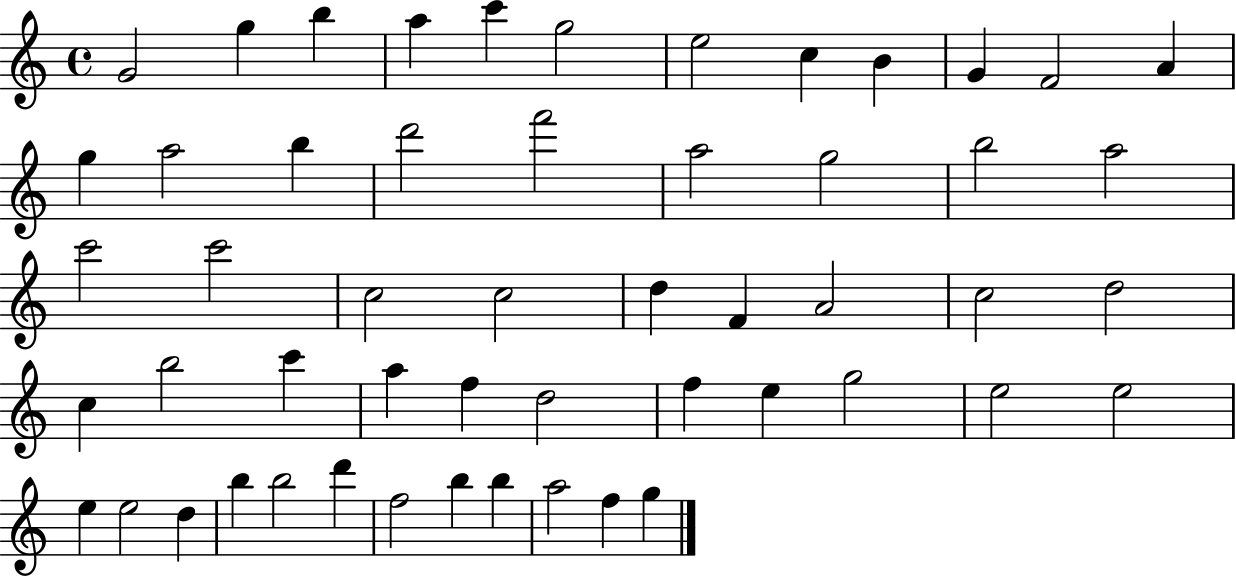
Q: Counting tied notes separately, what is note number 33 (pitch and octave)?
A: C6